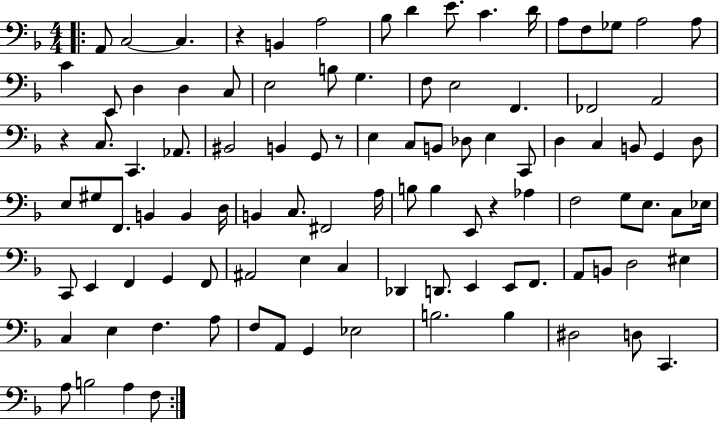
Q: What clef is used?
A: bass